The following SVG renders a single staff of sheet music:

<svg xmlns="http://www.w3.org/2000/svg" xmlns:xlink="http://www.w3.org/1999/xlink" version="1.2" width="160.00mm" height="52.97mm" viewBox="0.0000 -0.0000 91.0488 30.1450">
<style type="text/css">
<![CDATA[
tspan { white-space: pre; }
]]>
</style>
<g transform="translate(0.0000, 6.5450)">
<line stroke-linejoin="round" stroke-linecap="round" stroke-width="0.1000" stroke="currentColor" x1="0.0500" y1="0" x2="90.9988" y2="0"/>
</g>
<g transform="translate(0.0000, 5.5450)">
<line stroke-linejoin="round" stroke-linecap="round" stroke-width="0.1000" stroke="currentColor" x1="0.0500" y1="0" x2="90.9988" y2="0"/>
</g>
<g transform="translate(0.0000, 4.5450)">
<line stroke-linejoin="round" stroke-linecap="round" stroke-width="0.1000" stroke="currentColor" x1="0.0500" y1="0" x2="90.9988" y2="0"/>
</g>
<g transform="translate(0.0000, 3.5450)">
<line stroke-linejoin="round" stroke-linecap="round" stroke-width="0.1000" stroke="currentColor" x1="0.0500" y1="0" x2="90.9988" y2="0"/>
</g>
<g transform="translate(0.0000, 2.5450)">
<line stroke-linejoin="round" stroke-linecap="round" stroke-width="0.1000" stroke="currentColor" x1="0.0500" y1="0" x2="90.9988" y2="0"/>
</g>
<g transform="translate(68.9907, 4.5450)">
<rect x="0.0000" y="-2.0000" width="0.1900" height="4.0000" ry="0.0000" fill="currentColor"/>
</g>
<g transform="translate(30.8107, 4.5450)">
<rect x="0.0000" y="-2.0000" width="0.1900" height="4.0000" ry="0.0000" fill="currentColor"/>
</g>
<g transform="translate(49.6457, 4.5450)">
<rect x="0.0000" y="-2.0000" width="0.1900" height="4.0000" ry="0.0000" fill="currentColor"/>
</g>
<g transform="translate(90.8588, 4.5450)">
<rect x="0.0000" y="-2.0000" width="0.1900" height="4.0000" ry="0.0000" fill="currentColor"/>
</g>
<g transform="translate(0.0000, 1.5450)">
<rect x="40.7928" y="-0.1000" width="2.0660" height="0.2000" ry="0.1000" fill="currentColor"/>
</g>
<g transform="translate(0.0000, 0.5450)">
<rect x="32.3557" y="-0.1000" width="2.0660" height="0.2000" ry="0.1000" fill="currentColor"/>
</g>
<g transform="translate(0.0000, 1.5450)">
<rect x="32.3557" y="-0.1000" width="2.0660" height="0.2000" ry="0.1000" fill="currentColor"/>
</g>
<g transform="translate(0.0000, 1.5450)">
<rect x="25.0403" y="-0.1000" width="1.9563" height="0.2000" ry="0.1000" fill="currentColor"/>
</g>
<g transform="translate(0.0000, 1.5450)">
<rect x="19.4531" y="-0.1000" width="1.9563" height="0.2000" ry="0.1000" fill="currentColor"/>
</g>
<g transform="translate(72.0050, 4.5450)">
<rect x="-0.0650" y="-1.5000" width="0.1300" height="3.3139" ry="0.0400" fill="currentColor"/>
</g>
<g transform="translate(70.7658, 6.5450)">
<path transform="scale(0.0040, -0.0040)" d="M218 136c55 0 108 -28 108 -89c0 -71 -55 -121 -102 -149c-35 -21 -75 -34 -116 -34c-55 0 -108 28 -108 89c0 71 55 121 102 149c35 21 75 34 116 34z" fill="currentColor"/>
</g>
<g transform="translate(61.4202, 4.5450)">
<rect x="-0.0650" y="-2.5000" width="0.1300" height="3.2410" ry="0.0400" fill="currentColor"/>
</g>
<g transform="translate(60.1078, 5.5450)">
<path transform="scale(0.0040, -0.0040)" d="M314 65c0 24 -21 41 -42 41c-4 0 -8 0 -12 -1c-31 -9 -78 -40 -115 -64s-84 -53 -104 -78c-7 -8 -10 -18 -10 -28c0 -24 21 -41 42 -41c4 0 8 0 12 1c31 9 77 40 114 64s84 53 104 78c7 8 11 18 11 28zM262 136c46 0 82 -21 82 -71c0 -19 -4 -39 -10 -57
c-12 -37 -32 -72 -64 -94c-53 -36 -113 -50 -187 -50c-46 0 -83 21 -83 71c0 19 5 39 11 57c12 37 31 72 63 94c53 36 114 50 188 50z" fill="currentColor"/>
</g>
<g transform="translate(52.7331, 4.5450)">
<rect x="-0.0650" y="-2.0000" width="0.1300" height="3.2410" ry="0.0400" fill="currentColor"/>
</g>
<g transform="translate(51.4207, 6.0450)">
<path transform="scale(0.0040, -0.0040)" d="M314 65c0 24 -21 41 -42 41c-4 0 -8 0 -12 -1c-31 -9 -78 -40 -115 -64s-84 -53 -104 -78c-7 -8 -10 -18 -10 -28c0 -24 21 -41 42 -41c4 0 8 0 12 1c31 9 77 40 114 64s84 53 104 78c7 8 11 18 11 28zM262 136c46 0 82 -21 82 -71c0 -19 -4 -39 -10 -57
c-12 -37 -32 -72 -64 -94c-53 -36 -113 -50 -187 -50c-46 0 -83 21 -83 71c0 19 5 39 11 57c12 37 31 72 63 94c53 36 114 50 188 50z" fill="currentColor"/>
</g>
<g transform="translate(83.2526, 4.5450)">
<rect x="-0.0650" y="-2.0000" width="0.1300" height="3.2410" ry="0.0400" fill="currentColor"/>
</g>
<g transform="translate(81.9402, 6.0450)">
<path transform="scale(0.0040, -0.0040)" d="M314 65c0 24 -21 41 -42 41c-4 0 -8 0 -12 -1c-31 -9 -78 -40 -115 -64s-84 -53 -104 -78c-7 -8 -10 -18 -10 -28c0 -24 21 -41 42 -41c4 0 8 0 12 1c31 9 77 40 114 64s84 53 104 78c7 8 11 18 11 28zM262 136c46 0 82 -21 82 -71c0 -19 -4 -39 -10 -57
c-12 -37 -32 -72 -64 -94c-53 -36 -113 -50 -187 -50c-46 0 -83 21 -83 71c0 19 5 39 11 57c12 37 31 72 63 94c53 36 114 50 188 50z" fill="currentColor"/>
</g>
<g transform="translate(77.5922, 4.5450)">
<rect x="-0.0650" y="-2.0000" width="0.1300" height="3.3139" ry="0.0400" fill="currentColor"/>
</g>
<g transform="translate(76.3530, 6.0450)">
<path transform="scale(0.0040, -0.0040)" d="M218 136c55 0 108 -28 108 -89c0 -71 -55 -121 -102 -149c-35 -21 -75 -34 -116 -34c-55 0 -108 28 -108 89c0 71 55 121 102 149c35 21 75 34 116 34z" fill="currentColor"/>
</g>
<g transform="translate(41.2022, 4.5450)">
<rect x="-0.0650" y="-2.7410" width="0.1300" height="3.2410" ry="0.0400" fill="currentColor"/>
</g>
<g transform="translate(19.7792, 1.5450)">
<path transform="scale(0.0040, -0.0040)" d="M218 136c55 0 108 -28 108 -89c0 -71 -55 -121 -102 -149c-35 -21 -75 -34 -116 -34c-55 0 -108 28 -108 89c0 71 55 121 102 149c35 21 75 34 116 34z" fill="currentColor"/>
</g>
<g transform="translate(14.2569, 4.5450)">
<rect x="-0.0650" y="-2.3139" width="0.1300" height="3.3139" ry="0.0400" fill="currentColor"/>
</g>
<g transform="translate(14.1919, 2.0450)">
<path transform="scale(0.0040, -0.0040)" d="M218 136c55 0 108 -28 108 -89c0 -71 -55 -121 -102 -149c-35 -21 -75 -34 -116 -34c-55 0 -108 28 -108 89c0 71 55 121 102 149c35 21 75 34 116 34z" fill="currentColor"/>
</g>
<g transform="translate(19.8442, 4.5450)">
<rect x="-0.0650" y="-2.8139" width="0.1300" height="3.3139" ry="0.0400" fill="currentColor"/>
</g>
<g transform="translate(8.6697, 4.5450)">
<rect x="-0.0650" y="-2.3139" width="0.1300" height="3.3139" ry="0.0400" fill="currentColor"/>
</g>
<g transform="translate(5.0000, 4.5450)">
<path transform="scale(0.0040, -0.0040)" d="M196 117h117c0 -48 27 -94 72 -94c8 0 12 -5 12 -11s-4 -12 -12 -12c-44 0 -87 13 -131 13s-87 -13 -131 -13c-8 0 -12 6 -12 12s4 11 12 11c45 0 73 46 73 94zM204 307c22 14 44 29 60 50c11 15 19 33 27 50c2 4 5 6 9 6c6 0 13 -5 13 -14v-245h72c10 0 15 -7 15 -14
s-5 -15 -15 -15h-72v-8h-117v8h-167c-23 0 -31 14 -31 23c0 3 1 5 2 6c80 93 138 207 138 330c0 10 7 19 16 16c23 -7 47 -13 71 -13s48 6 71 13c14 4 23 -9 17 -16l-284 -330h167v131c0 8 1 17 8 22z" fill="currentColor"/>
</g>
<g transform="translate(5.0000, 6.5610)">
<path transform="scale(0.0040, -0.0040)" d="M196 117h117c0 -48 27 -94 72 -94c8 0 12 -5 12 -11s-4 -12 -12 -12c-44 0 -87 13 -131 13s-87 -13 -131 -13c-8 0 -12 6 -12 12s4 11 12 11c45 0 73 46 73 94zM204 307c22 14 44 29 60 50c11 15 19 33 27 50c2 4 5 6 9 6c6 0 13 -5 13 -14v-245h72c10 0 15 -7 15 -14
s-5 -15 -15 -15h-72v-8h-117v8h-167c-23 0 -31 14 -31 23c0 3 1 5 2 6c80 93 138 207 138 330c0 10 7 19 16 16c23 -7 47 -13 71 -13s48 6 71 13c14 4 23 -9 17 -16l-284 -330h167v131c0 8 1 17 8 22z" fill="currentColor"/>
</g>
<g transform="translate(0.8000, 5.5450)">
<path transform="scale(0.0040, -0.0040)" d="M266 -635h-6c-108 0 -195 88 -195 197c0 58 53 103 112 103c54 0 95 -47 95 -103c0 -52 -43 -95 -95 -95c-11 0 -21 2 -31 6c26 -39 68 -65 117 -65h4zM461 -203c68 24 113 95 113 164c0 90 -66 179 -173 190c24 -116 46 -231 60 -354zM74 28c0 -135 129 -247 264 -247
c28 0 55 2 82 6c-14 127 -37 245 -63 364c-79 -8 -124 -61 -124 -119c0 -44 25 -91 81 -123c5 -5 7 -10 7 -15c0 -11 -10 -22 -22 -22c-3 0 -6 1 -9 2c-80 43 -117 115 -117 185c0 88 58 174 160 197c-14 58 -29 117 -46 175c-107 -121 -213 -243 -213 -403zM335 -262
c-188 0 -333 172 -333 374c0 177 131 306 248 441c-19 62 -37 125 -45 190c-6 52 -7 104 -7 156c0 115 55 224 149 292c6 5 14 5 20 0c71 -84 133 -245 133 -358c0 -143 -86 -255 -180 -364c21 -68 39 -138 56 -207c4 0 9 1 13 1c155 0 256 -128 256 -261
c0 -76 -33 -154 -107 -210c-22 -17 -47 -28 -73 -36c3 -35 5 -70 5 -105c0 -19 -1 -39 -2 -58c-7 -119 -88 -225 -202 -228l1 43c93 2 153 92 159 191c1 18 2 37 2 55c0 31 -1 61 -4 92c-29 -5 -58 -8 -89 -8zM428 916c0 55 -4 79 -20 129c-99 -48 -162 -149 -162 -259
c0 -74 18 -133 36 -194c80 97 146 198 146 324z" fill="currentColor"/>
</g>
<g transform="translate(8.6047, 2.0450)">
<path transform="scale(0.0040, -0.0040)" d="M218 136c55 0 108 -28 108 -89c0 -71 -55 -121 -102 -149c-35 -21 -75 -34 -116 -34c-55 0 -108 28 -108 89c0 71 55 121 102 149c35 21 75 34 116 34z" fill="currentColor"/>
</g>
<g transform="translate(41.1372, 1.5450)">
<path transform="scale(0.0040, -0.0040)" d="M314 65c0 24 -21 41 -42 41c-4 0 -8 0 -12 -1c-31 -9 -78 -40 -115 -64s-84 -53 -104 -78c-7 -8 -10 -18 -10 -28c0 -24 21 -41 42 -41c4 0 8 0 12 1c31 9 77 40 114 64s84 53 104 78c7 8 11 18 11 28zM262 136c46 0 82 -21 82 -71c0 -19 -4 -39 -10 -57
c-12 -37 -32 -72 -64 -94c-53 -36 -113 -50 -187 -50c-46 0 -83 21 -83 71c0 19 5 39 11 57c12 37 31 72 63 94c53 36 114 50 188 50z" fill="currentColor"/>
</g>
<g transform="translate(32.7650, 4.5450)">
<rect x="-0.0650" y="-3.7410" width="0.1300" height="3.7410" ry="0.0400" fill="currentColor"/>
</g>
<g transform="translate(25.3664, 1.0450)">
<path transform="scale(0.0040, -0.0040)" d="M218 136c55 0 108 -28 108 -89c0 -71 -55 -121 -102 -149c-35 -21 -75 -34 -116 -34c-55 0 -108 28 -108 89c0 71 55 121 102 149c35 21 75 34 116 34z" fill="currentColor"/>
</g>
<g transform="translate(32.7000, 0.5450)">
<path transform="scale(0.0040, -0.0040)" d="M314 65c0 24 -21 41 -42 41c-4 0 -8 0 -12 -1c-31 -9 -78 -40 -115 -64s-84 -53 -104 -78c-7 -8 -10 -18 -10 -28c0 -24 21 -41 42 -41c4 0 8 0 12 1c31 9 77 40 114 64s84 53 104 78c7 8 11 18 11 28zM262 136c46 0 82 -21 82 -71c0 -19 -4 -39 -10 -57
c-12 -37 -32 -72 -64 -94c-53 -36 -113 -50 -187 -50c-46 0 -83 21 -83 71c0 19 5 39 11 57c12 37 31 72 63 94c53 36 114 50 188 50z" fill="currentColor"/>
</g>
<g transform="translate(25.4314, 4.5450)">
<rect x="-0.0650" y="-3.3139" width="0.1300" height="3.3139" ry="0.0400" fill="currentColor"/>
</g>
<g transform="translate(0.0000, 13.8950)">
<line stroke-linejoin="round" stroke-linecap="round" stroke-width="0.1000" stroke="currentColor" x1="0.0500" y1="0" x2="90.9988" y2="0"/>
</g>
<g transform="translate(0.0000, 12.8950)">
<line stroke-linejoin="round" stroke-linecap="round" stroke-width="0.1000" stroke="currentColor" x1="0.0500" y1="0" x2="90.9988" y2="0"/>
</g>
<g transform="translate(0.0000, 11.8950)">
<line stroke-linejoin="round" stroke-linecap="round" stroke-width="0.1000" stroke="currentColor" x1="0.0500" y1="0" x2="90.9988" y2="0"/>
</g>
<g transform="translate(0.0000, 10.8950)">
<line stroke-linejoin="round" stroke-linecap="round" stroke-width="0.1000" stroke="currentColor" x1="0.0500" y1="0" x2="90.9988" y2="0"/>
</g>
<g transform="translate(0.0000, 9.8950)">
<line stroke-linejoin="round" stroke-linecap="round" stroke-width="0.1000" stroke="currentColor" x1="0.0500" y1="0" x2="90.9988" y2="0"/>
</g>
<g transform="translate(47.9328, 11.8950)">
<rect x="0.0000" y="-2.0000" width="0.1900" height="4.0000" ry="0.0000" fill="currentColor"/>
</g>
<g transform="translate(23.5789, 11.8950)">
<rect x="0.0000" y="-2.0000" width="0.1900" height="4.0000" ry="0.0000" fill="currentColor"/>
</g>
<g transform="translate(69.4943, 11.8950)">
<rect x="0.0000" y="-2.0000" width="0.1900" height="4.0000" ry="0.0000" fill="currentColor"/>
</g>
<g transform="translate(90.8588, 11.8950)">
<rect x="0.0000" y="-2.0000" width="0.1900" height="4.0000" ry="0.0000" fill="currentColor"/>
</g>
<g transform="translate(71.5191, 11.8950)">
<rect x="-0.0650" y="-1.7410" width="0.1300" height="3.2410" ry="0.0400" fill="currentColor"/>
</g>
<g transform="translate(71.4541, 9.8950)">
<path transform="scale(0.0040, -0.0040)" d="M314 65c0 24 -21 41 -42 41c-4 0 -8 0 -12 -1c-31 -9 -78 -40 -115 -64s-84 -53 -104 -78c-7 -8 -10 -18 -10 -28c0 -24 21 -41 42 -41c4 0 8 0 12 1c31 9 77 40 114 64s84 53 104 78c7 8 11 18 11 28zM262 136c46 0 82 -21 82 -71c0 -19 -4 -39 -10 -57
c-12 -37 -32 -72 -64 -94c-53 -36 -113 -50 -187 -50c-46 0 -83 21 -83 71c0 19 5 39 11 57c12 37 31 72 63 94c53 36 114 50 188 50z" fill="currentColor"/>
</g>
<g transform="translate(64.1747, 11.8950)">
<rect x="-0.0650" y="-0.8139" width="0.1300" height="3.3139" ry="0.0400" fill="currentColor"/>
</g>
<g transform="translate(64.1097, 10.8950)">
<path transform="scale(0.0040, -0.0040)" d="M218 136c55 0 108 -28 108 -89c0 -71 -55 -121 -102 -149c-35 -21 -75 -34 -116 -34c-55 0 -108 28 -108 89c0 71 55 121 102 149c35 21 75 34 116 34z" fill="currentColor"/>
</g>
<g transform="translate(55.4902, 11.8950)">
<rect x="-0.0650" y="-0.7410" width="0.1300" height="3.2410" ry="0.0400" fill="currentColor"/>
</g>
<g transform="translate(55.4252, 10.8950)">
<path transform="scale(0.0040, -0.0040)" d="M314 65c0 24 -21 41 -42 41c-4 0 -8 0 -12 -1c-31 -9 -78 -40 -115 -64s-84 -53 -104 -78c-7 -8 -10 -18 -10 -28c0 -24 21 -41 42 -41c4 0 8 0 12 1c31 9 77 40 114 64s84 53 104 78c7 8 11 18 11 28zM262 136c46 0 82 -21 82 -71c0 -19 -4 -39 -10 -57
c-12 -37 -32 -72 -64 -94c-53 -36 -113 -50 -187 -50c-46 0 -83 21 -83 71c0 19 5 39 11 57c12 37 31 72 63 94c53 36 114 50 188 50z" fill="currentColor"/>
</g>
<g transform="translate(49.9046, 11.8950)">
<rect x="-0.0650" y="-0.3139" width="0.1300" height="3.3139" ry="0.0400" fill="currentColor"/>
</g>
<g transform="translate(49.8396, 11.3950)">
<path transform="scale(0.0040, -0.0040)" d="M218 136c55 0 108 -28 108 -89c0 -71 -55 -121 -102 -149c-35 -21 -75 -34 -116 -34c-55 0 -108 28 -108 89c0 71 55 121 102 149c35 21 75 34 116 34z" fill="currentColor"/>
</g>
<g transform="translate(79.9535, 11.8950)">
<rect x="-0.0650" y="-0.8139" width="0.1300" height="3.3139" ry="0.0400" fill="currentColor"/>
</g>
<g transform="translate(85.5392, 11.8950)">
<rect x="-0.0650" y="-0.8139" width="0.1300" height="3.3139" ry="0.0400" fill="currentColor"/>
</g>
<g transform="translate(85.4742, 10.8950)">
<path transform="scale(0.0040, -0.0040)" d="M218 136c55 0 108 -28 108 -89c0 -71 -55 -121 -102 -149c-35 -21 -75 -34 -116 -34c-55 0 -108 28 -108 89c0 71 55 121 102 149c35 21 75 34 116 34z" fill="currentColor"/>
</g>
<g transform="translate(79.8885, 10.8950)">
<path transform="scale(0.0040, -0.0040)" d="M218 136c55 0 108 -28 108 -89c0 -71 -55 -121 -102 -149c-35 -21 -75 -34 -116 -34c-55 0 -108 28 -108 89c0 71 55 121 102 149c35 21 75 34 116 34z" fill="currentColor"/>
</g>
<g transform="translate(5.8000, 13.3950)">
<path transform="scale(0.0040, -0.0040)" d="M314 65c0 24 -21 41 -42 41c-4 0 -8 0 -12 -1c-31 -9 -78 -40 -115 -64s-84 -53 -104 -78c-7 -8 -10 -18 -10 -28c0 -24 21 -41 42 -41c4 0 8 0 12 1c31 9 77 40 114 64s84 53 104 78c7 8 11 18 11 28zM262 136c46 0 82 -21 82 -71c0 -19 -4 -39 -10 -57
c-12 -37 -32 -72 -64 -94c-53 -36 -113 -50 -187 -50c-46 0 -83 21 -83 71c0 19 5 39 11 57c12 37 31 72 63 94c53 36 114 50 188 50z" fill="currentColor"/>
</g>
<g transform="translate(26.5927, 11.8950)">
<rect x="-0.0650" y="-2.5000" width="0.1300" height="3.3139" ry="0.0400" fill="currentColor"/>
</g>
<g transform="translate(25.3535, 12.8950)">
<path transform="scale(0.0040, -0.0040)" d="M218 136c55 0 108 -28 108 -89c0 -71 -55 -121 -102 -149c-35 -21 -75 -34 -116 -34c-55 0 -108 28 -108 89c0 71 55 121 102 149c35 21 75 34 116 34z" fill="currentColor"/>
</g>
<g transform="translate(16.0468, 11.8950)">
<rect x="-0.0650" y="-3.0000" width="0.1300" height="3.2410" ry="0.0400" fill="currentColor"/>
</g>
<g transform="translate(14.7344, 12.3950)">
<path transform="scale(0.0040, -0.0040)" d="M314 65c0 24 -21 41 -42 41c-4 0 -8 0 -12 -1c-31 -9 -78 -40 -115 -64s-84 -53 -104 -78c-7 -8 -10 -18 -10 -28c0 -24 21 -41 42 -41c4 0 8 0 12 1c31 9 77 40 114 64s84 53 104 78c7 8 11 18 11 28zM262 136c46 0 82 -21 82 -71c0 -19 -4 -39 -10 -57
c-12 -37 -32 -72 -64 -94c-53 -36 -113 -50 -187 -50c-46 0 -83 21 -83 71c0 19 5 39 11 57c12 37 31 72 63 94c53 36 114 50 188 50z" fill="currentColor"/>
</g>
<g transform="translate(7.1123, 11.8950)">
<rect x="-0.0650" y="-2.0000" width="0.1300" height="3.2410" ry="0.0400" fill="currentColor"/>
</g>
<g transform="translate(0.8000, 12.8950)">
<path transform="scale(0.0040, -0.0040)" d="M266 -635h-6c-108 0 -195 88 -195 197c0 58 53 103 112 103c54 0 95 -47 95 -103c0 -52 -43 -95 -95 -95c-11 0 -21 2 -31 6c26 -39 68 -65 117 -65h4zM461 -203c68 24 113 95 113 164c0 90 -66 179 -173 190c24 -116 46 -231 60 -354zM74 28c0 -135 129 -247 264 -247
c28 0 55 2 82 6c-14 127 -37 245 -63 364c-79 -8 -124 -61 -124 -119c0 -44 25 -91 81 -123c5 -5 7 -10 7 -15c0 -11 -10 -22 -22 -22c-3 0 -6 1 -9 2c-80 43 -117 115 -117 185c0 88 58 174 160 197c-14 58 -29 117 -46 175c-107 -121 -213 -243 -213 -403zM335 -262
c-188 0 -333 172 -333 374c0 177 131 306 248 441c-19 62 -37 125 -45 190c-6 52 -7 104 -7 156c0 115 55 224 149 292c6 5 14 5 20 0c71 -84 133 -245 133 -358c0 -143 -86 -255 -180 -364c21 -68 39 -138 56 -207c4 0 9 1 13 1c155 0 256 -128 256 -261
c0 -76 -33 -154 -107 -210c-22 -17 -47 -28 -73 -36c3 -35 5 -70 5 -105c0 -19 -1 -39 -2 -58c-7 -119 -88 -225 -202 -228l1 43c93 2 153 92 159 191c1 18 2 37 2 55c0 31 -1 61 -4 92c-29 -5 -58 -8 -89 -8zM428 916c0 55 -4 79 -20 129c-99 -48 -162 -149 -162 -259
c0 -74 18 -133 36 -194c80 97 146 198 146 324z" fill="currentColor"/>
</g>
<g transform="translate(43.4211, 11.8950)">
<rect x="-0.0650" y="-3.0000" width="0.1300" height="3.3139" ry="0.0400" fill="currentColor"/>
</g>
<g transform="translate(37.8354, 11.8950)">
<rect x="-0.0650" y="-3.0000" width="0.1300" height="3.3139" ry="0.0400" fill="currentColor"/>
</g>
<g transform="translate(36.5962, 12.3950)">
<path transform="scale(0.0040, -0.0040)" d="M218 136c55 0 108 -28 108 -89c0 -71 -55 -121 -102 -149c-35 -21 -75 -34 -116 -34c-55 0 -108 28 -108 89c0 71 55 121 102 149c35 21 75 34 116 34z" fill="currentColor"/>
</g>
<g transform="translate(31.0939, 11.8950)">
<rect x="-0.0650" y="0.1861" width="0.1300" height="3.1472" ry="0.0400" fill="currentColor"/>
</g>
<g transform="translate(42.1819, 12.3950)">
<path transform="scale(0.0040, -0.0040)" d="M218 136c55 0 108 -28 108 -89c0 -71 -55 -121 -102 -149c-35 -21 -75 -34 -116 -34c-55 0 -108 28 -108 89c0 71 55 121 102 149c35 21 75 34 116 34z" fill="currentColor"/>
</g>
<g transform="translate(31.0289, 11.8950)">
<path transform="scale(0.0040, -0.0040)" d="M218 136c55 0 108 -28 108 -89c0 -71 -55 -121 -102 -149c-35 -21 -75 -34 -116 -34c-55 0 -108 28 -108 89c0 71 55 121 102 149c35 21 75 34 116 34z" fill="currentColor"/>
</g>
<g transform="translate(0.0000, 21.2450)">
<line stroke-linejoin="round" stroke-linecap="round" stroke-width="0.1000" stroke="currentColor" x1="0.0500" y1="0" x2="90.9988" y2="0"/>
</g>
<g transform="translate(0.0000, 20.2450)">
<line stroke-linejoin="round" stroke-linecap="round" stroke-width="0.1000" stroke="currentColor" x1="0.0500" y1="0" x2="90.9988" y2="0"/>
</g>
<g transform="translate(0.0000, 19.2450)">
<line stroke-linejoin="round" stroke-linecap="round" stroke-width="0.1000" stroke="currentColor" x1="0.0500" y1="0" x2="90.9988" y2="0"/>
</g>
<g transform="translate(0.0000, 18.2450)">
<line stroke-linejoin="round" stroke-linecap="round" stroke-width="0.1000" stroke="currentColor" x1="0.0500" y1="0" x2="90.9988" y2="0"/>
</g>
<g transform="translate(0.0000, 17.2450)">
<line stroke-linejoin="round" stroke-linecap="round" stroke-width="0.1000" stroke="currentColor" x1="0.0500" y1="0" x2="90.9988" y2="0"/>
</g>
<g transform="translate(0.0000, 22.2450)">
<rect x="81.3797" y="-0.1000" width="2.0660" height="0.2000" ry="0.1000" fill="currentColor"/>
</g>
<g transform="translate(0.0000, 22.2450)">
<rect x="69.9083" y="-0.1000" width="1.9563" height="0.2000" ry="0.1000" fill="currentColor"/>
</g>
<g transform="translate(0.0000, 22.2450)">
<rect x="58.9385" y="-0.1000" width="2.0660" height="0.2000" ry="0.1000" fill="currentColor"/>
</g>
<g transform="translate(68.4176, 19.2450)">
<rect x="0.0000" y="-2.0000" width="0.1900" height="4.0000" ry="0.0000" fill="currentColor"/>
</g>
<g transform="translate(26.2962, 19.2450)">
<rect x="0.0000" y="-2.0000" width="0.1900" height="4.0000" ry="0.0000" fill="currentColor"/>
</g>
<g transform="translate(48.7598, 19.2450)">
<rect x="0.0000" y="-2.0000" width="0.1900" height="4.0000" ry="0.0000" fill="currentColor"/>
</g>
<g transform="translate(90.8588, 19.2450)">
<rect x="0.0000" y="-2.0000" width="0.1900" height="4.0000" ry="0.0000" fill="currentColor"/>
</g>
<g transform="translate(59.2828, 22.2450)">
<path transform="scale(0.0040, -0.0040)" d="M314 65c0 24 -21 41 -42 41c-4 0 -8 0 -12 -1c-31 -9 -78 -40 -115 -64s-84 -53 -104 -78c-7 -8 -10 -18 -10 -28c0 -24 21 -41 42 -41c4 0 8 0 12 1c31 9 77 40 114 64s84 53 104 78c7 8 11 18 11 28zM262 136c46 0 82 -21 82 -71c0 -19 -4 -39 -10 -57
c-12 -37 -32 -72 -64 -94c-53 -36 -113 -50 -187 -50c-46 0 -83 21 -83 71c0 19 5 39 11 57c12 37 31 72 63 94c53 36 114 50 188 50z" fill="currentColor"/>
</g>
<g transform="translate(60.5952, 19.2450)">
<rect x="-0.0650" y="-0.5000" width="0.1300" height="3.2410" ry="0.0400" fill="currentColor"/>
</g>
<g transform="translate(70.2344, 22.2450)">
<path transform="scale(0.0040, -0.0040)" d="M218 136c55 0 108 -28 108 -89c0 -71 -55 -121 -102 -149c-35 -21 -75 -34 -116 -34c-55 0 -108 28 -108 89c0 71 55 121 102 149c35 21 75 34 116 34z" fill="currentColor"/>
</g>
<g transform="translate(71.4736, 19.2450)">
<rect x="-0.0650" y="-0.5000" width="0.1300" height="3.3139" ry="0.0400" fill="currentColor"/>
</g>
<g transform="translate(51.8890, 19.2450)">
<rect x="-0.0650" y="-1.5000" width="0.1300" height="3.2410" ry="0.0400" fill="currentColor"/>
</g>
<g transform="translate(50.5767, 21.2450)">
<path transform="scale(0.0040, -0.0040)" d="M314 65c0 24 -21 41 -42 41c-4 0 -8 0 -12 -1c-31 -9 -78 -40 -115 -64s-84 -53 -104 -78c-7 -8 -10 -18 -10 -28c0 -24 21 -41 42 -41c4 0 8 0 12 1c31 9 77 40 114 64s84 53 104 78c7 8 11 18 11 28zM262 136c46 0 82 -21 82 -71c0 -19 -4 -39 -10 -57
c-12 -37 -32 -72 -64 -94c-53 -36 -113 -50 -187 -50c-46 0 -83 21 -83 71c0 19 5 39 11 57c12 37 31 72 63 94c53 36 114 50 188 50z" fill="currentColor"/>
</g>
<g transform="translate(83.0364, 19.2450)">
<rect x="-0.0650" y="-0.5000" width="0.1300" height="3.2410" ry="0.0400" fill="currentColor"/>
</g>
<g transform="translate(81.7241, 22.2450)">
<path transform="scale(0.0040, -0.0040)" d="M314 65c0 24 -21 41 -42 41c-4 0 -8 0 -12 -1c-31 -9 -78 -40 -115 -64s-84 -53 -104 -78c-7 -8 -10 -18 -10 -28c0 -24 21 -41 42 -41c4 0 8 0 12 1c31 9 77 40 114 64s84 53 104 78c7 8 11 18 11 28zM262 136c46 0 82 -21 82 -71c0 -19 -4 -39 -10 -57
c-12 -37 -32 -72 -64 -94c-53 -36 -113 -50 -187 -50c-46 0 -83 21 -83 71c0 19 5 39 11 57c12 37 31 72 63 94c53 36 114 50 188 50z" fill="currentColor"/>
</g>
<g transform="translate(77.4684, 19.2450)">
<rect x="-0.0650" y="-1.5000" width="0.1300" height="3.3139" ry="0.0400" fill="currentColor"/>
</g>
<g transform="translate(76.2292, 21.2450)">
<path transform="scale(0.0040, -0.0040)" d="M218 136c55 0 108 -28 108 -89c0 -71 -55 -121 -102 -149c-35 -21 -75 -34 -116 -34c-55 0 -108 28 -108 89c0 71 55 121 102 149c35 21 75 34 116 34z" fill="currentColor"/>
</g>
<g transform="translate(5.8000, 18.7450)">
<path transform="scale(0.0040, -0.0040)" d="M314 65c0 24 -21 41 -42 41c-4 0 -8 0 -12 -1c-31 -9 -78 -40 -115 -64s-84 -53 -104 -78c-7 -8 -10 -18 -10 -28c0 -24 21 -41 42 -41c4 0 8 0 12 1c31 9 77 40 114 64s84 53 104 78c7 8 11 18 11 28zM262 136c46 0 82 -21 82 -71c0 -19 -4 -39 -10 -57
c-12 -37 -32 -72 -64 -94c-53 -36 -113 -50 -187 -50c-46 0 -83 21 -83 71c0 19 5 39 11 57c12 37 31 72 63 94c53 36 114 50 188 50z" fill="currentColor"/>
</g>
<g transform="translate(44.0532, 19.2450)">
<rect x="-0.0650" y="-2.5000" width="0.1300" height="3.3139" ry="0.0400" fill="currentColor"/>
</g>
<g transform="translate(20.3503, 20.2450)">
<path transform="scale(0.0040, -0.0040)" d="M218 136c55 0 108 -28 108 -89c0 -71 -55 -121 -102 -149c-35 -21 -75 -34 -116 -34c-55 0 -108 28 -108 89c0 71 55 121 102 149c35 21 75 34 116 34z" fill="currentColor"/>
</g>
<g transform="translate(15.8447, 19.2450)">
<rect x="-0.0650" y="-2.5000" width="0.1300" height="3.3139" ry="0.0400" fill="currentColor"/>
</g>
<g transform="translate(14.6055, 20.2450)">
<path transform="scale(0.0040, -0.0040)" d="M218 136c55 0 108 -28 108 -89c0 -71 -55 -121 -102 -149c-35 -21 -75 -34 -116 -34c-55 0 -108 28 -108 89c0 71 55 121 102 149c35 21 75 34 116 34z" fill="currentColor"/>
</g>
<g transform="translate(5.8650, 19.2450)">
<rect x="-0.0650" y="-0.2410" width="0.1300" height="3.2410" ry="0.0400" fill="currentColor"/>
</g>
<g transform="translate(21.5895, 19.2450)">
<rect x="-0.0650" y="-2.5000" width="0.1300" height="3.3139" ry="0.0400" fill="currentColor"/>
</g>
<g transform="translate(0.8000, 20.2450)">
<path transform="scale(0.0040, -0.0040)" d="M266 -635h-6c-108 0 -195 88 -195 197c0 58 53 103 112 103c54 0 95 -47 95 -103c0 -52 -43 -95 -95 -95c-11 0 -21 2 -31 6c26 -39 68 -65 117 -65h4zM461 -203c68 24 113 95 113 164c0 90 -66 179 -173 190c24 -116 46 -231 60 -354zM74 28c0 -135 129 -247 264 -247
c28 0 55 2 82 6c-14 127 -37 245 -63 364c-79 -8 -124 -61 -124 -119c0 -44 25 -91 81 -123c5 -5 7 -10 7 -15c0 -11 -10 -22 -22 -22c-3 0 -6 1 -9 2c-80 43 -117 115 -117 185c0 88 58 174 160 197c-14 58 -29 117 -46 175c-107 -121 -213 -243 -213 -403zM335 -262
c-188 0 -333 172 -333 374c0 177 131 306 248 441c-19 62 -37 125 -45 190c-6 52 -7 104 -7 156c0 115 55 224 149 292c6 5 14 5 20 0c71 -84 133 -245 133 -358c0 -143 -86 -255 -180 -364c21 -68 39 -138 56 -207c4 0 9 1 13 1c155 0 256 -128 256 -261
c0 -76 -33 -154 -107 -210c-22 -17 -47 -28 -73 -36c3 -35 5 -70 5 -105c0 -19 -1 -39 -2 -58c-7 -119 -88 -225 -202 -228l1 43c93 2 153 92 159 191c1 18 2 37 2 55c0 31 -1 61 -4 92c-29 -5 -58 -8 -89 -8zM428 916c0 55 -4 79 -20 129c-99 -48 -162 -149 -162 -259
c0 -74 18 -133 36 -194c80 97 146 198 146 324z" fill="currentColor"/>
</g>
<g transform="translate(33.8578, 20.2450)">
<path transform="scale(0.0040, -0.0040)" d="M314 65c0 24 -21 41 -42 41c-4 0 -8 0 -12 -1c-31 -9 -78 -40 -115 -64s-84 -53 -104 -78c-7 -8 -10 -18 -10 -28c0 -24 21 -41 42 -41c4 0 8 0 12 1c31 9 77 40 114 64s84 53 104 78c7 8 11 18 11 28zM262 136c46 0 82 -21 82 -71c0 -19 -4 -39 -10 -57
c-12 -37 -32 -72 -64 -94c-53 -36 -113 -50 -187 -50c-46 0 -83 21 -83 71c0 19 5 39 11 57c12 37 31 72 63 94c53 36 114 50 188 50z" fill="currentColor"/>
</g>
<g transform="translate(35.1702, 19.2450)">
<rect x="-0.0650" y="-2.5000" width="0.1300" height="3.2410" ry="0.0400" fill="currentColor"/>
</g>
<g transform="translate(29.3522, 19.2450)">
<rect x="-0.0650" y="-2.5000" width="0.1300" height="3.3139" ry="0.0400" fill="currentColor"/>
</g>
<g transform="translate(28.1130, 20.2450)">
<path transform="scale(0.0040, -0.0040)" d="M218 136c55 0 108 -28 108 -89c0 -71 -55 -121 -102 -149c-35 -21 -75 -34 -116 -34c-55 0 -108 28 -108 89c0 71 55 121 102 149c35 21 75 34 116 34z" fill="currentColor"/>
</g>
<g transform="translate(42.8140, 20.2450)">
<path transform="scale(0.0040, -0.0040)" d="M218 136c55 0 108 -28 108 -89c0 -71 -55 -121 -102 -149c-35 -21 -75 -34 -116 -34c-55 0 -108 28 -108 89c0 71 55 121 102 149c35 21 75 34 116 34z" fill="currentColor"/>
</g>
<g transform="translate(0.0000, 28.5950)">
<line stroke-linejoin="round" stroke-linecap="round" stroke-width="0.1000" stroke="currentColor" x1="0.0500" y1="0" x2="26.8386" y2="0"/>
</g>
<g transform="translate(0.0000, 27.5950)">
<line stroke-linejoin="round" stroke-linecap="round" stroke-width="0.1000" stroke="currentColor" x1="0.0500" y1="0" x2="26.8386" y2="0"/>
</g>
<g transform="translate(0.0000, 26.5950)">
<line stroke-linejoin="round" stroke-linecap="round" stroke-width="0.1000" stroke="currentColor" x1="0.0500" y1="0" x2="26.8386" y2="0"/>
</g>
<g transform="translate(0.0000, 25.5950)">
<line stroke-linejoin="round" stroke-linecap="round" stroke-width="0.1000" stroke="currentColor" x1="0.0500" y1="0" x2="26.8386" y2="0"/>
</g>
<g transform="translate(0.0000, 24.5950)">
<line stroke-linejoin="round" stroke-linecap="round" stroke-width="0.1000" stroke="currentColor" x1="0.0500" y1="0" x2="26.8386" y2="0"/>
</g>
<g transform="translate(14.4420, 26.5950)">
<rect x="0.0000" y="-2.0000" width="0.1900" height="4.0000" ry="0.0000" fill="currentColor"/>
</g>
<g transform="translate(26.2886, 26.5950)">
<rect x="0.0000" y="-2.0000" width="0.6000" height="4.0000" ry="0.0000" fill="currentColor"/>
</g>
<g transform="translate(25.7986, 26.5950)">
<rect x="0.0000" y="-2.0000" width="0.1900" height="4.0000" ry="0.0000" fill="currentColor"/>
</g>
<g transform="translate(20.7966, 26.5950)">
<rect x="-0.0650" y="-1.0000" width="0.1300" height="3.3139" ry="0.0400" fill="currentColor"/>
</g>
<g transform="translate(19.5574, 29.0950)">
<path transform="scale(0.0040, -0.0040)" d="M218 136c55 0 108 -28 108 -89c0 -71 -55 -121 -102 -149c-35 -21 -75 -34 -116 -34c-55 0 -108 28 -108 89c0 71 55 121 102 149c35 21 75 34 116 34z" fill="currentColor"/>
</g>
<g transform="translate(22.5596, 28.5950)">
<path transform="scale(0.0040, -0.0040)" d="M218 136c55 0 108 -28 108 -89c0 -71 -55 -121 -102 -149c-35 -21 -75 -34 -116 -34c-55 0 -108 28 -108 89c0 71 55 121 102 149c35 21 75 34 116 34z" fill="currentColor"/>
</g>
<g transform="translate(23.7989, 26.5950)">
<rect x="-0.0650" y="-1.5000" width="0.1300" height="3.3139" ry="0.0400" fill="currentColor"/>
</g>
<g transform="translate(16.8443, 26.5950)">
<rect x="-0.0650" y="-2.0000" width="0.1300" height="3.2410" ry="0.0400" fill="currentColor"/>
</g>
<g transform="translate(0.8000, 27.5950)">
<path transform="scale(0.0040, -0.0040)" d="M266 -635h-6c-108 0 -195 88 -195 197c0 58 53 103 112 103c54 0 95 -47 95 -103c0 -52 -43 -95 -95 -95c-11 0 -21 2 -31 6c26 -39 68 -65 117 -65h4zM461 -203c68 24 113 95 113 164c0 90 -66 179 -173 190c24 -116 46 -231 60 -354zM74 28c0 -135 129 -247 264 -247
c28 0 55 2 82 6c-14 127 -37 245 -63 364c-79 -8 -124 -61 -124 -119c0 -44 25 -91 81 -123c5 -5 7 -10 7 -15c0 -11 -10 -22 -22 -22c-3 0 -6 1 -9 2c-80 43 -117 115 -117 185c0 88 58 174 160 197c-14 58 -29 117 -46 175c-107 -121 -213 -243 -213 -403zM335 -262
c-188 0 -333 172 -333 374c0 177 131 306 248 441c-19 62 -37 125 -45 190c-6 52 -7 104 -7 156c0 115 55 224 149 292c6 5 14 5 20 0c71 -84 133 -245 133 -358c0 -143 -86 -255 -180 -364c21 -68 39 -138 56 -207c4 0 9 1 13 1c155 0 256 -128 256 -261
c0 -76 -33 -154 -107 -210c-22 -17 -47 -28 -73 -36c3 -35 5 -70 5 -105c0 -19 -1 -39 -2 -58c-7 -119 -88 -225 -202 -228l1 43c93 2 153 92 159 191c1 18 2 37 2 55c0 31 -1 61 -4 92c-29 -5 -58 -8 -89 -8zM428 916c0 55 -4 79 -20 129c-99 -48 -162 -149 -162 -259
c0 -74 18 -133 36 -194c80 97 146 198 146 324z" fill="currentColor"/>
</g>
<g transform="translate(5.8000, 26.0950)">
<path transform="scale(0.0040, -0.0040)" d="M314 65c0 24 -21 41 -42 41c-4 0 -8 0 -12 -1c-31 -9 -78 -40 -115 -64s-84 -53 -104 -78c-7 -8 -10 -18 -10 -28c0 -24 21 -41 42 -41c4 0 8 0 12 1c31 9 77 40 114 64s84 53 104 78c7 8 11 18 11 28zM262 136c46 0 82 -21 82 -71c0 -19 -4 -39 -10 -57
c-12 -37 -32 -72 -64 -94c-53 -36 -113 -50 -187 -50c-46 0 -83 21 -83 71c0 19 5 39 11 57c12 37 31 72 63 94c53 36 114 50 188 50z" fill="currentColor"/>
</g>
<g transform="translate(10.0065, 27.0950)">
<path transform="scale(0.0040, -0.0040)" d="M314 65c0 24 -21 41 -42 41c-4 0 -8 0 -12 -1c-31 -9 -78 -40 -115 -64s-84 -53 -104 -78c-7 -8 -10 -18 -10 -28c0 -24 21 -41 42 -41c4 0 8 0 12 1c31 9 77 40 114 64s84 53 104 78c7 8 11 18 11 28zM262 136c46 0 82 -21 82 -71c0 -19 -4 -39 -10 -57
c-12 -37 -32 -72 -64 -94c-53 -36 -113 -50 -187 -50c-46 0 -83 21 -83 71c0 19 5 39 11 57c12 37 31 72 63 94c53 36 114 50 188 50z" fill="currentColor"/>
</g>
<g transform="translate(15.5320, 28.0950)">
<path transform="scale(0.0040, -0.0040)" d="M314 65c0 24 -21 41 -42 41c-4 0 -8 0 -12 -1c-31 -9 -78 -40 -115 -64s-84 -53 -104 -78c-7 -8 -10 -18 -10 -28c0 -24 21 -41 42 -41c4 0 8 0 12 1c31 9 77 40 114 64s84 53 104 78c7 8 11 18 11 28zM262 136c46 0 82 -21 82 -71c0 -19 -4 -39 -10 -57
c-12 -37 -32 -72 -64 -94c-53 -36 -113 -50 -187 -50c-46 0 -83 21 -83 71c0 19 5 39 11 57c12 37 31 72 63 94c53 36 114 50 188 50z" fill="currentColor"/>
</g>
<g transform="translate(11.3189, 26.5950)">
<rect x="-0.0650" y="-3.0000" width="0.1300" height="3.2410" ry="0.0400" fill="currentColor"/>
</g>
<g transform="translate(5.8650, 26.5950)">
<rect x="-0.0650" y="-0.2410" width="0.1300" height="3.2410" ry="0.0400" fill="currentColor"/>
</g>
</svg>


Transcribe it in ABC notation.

X:1
T:
M:4/4
L:1/8
K:C
g2 g2 a2 b2 | c'4 a4 | F4 G4 | E2 F2 F4 |
F4 A4 | G2 B2 A2 A2 | c2 d4 d2 | f4 d2 d2 |
c4 G2 G2 | G2 G4 G2 | E4 C4 | C2 E2 C4 |
c4 A4 | F4 D2 E2 |]